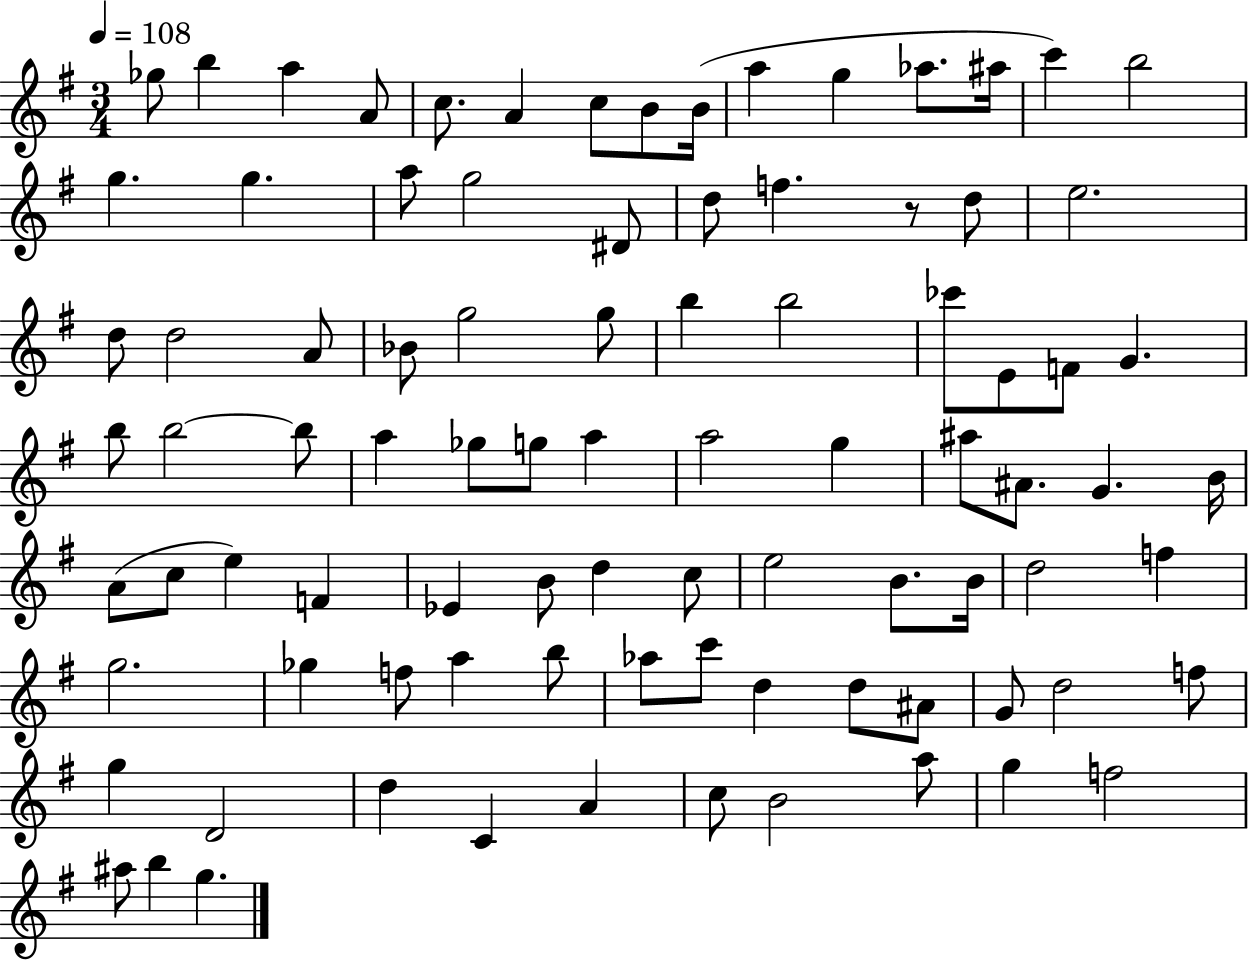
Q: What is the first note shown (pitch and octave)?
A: Gb5